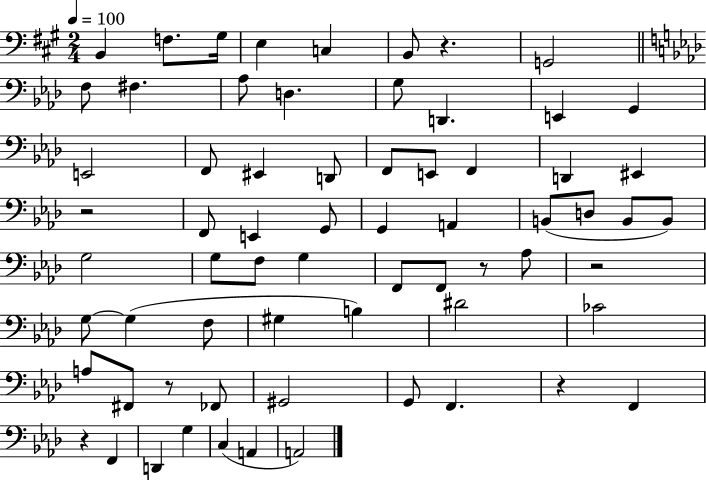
B2/q F3/e. G#3/s E3/q C3/q B2/e R/q. G2/h F3/e F#3/q. Ab3/e D3/q. G3/e D2/q. E2/q G2/q E2/h F2/e E#2/q D2/e F2/e E2/e F2/q D2/q E#2/q R/h F2/e E2/q G2/e G2/q A2/q B2/e D3/e B2/e B2/e G3/h G3/e F3/e G3/q F2/e F2/e R/e Ab3/e R/h G3/e G3/q F3/e G#3/q B3/q D#4/h Cb4/h A3/e F#2/e R/e Fb2/e G#2/h G2/e F2/q. R/q F2/q R/q F2/q D2/q G3/q C3/q A2/q A2/h